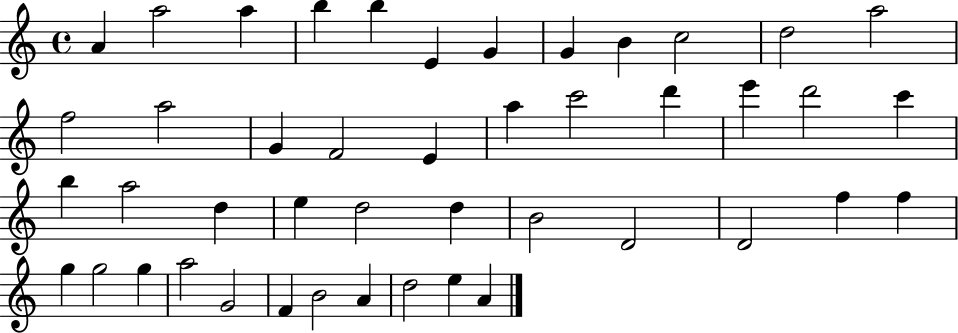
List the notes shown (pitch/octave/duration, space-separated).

A4/q A5/h A5/q B5/q B5/q E4/q G4/q G4/q B4/q C5/h D5/h A5/h F5/h A5/h G4/q F4/h E4/q A5/q C6/h D6/q E6/q D6/h C6/q B5/q A5/h D5/q E5/q D5/h D5/q B4/h D4/h D4/h F5/q F5/q G5/q G5/h G5/q A5/h G4/h F4/q B4/h A4/q D5/h E5/q A4/q